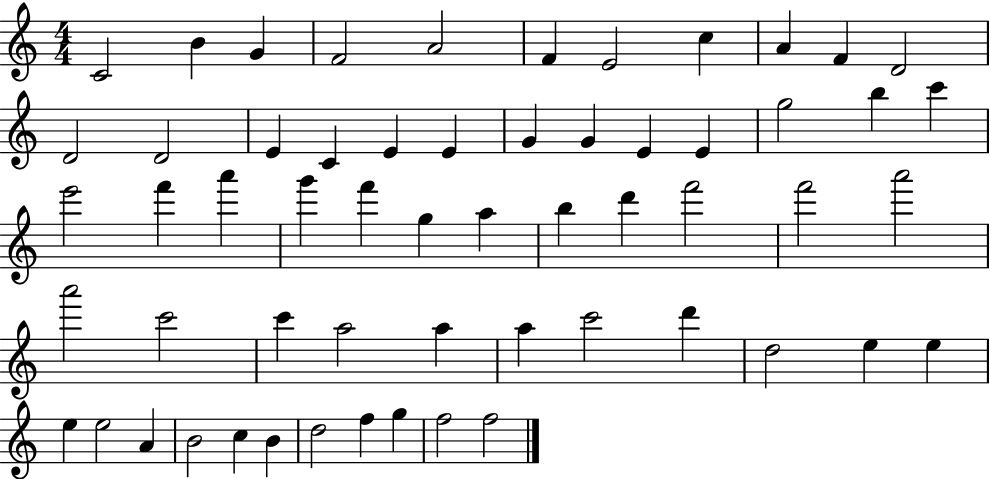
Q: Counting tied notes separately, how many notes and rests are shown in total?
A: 58